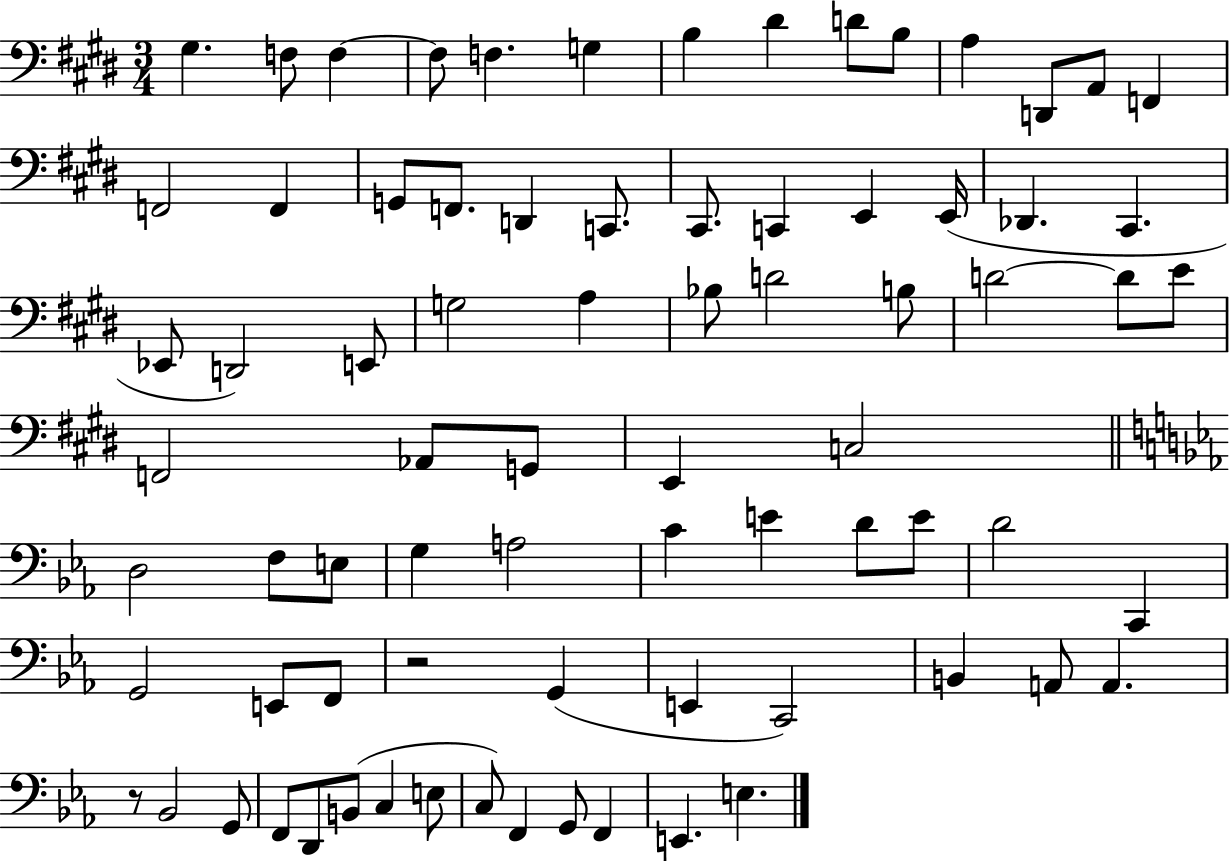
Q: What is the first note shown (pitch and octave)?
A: G#3